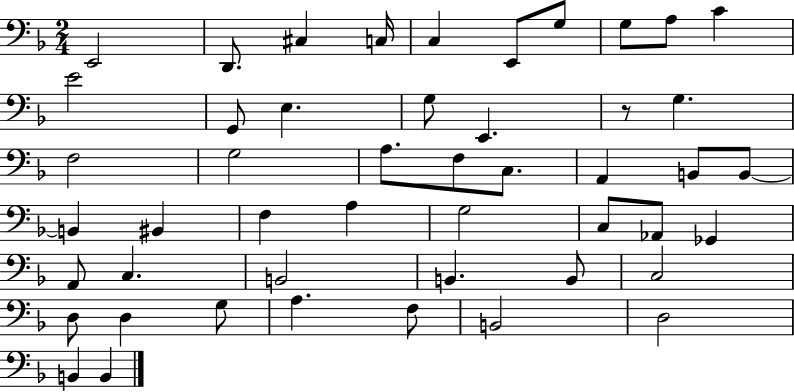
{
  \clef bass
  \numericTimeSignature
  \time 2/4
  \key f \major
  e,2 | d,8. cis4 c16 | c4 e,8 g8 | g8 a8 c'4 | \break e'2 | g,8 e4. | g8 e,4. | r8 g4. | \break f2 | g2 | a8. f8 c8. | a,4 b,8 b,8~ | \break b,4 bis,4 | f4 a4 | g2 | c8 aes,8 ges,4 | \break a,8 c4. | b,2 | b,4. b,8 | c2 | \break d8 d4 g8 | a4. f8 | b,2 | d2 | \break b,4 b,4 | \bar "|."
}